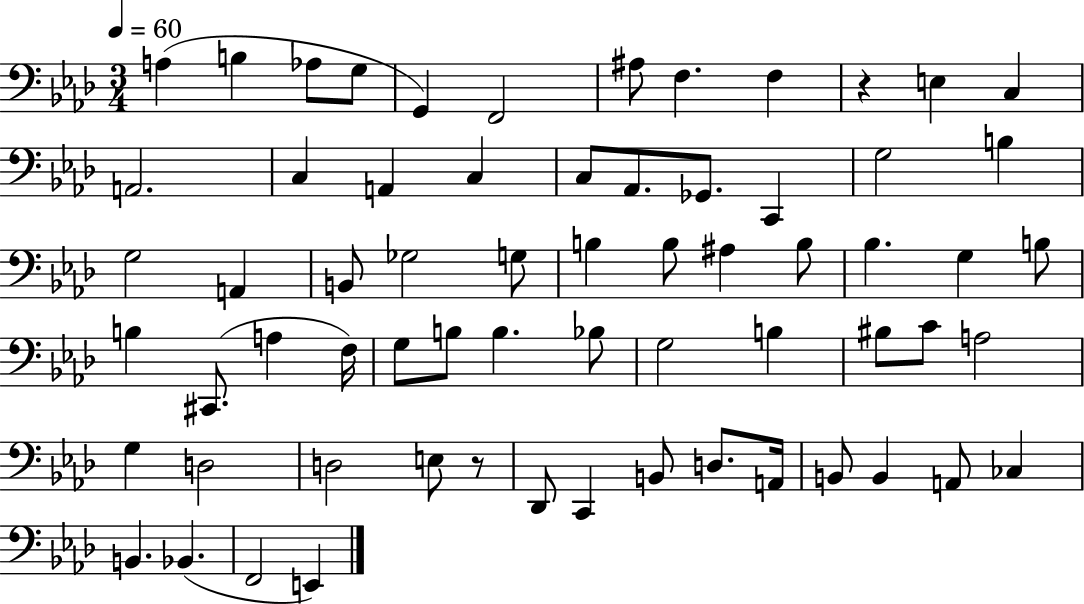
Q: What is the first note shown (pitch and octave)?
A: A3